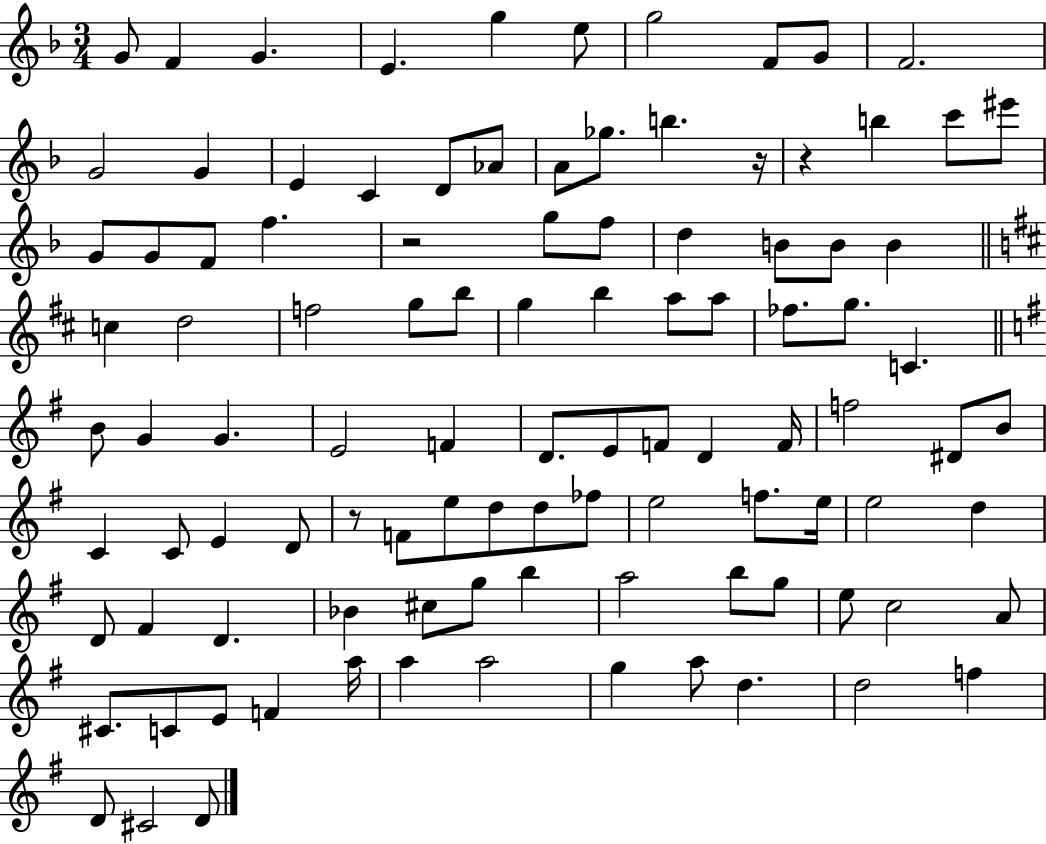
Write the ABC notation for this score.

X:1
T:
M:3/4
L:1/8
K:F
G F2 G3 | E3 g2 e | g4 F G | F6 |
G4 G2 | E2 C2 D _A | A _g3/2 =b3 z/2 | z2 =b2 c' ^e' |
G G F f3 | z4 g f | d2 =B =B =B2 ||
K:Bm
=c2 d4 | =f4 g b | g2 b2 a a | _f3/2 g3/2 =C3 ||
K:G
B G2 G3 | E4 =F2 | D3/2 E =F D2 =F/2 | =f4 ^D B |
C2 C E2 D | z =F e d d _f | e4 =f3/2 e/2 | e4 d2 |
D F2 D3 | _B2 ^c g =b2 | a4 b g | e c4 A |
^C3/2 =C E =F2 a/2 | a2 a4 | g2 a d3 | d4 =f2 |
D ^C4 D |]